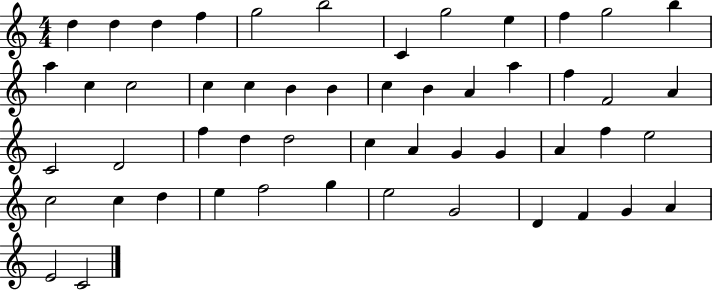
{
  \clef treble
  \numericTimeSignature
  \time 4/4
  \key c \major
  d''4 d''4 d''4 f''4 | g''2 b''2 | c'4 g''2 e''4 | f''4 g''2 b''4 | \break a''4 c''4 c''2 | c''4 c''4 b'4 b'4 | c''4 b'4 a'4 a''4 | f''4 f'2 a'4 | \break c'2 d'2 | f''4 d''4 d''2 | c''4 a'4 g'4 g'4 | a'4 f''4 e''2 | \break c''2 c''4 d''4 | e''4 f''2 g''4 | e''2 g'2 | d'4 f'4 g'4 a'4 | \break e'2 c'2 | \bar "|."
}